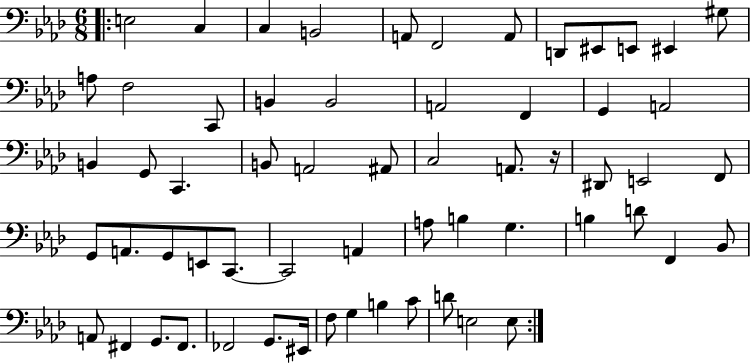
E3/h C3/q C3/q B2/h A2/e F2/h A2/e D2/e E#2/e E2/e E#2/q G#3/e A3/e F3/h C2/e B2/q B2/h A2/h F2/q G2/q A2/h B2/q G2/e C2/q. B2/e A2/h A#2/e C3/h A2/e. R/s D#2/e E2/h F2/e G2/e A2/e. G2/e E2/e C2/e. C2/h A2/q A3/e B3/q G3/q. B3/q D4/e F2/q Bb2/e A2/e F#2/q G2/e. F#2/e. Fb2/h G2/e. E#2/s F3/e G3/q B3/q C4/e D4/e E3/h E3/e